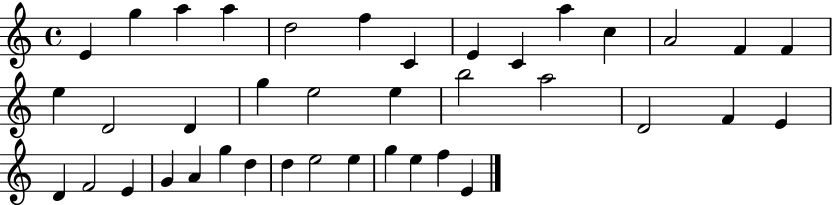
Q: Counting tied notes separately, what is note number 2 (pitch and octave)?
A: G5